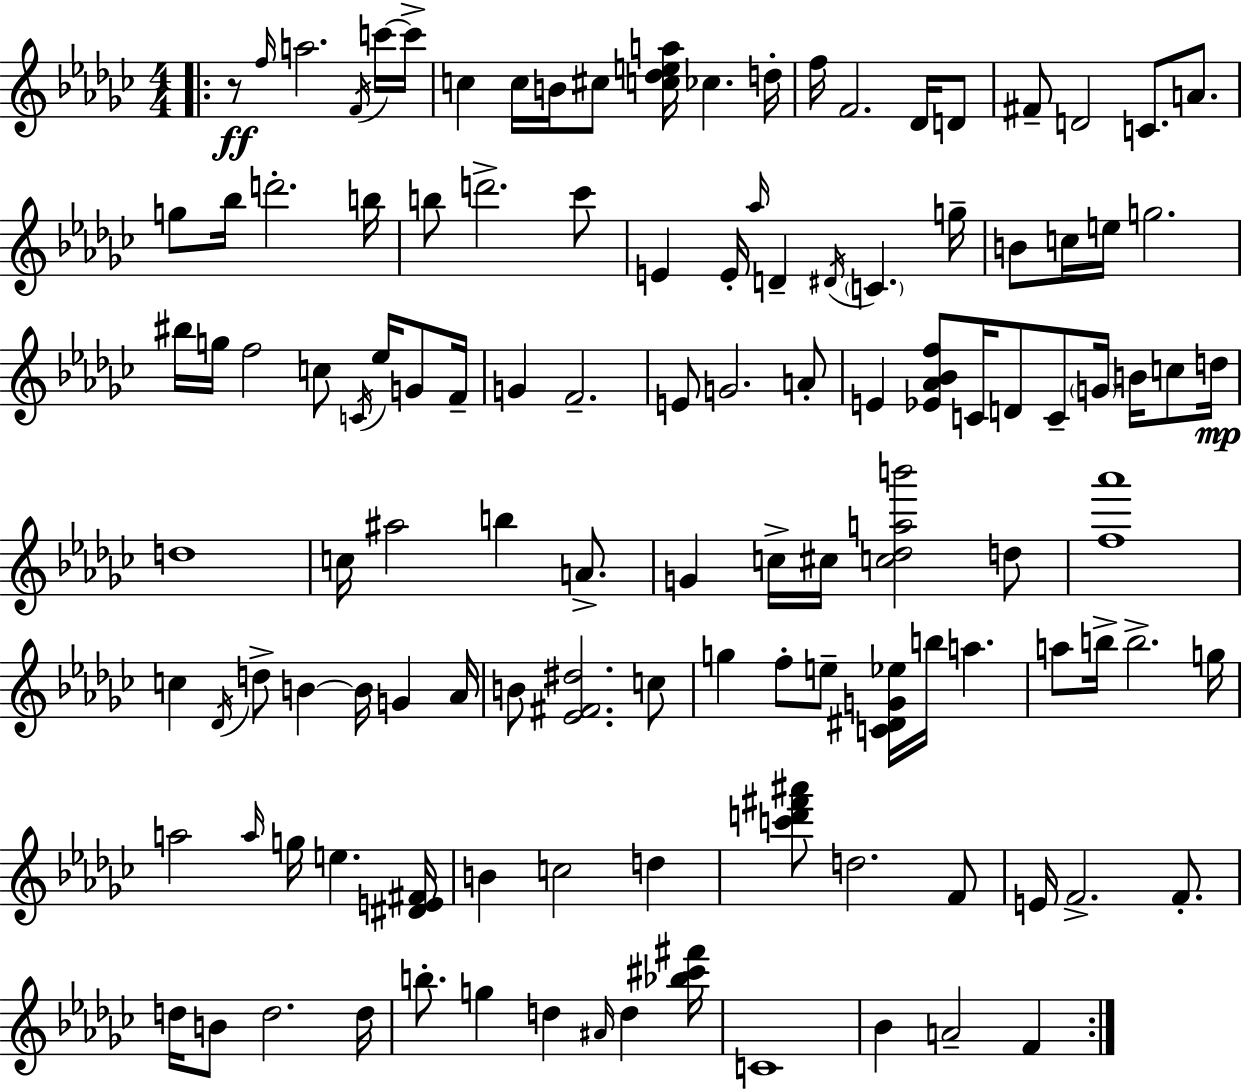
R/e {F5/s} A5/h. {F4/s} C6/s C6/s C5/q C5/s B4/s C#5/e [C5,Db5,E5,A5]/s Cb5/q. D5/s F5/s F4/h. Db4/s D4/e F#4/e D4/h C4/e. A4/e. G5/e Bb5/s D6/h. B5/s B5/e D6/h. Cb6/e E4/q E4/s {Ab5/s} D4/q {D#4/s} C4/q. G5/s B4/e C5/s E5/s G5/h. B#5/s G5/s F5/h C5/e {C4/s} Eb5/s G4/e F4/s G4/q F4/h. E4/e G4/h. A4/e E4/q [Eb4,Ab4,Bb4,F5]/e C4/s D4/e C4/e G4/s B4/s C5/e D5/s D5/w C5/s A#5/h B5/q A4/e. G4/q C5/s C#5/s [C5,Db5,A5,B6]/h D5/e [F5,Ab6]/w C5/q {Db4/s} D5/e B4/q B4/s G4/q Ab4/s B4/e [Eb4,F#4,D#5]/h. C5/e G5/q F5/e E5/e [C4,D#4,G4,Eb5]/s B5/s A5/q. A5/e B5/s B5/h. G5/s A5/h {A5/s} G5/s E5/q. [D#4,E4,F#4]/s B4/q C5/h D5/q [C6,D6,F#6,A#6]/e D5/h. F4/e E4/s F4/h. F4/e. D5/s B4/e D5/h. D5/s B5/e. G5/q D5/q {A#4/s} D5/q [Bb5,C#6,F#6]/s C4/w Bb4/q A4/h F4/q